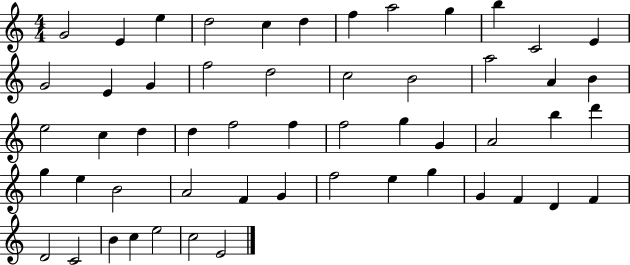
X:1
T:
M:4/4
L:1/8
K:C
G4 E2 e2 | d4 c2 d2 | f2 a4 g2 | b2 C4 E2 |
G4 E2 G2 | f4 d4 | c4 B4 | a4 A2 B2 |
e4 c2 d2 | d2 f4 f2 | f4 g2 G2 | A4 b2 d'2 |
g2 e2 B4 | A4 F2 G2 | f4 e2 g2 | G2 F2 D2 F2 |
D4 C4 | B2 c2 e4 | c4 E4 |]